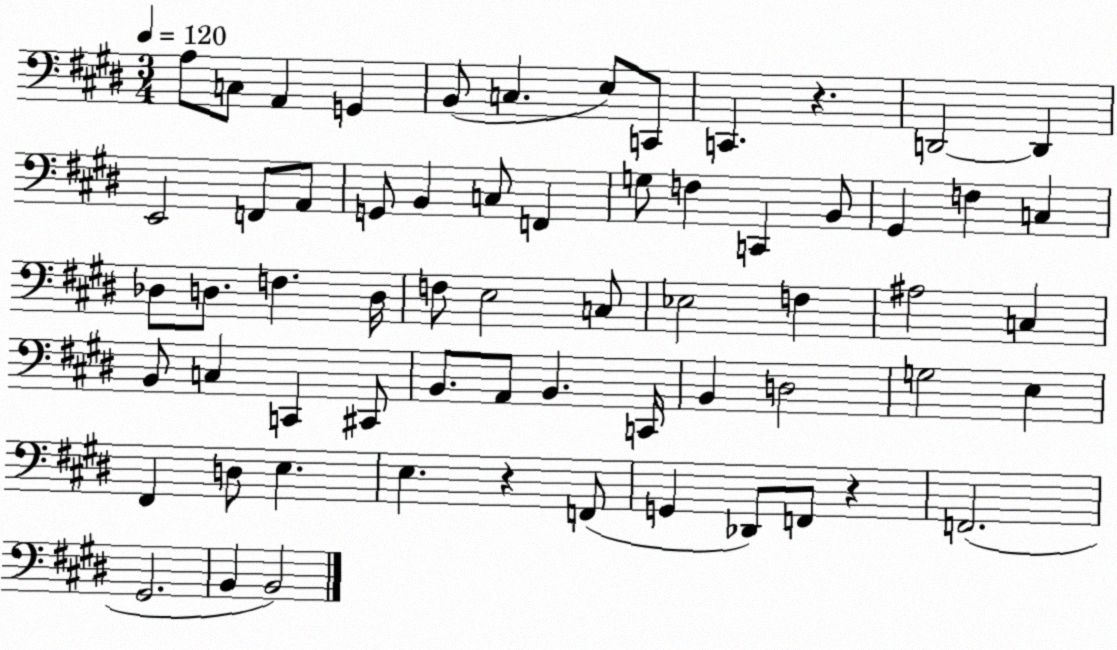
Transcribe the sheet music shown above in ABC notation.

X:1
T:
M:3/4
L:1/8
Q:1/4=120
K:E clef=bass
A, =C, A,,2 =G,,2 | (B,, =C,3 E,) =C,, | =C,,3 z3 | =D,,4- =D,,2 |
E,,4 =F,, A,, | =G,, B,,2 =C, =F,,2 | =G, =F,2 =C,,2 B,, | G,,2 =F,2 =C,2 |
_D, =D,3/2 =F,3 =D,/2 | =F, E,4 =C, | _E,4 =F,2 | ^A,4 =C,2 |
B,, =C,2 =C,,2 ^C,, | B,,3/2 A,, B,,3 =C,,/2 | B,,2 =D,4 | =G,4 E,2 |
F,,2 =D, E,3 | E,3 z2 (=F,, | =G,,2 _D,,) =F,, z2 | (=F,,6 |
G,,6 | B,,2 B,,4) |]